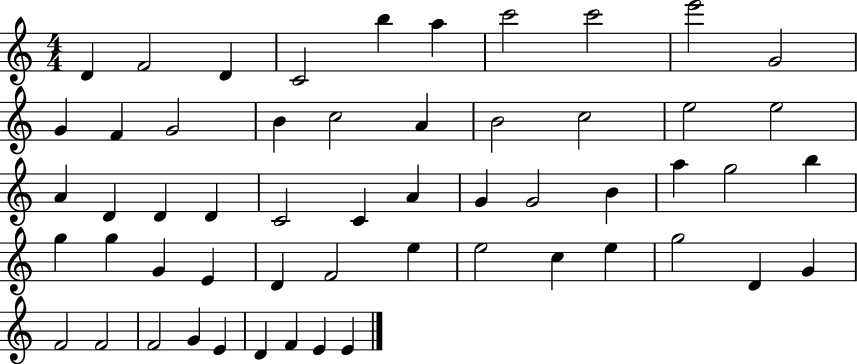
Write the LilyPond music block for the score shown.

{
  \clef treble
  \numericTimeSignature
  \time 4/4
  \key c \major
  d'4 f'2 d'4 | c'2 b''4 a''4 | c'''2 c'''2 | e'''2 g'2 | \break g'4 f'4 g'2 | b'4 c''2 a'4 | b'2 c''2 | e''2 e''2 | \break a'4 d'4 d'4 d'4 | c'2 c'4 a'4 | g'4 g'2 b'4 | a''4 g''2 b''4 | \break g''4 g''4 g'4 e'4 | d'4 f'2 e''4 | e''2 c''4 e''4 | g''2 d'4 g'4 | \break f'2 f'2 | f'2 g'4 e'4 | d'4 f'4 e'4 e'4 | \bar "|."
}